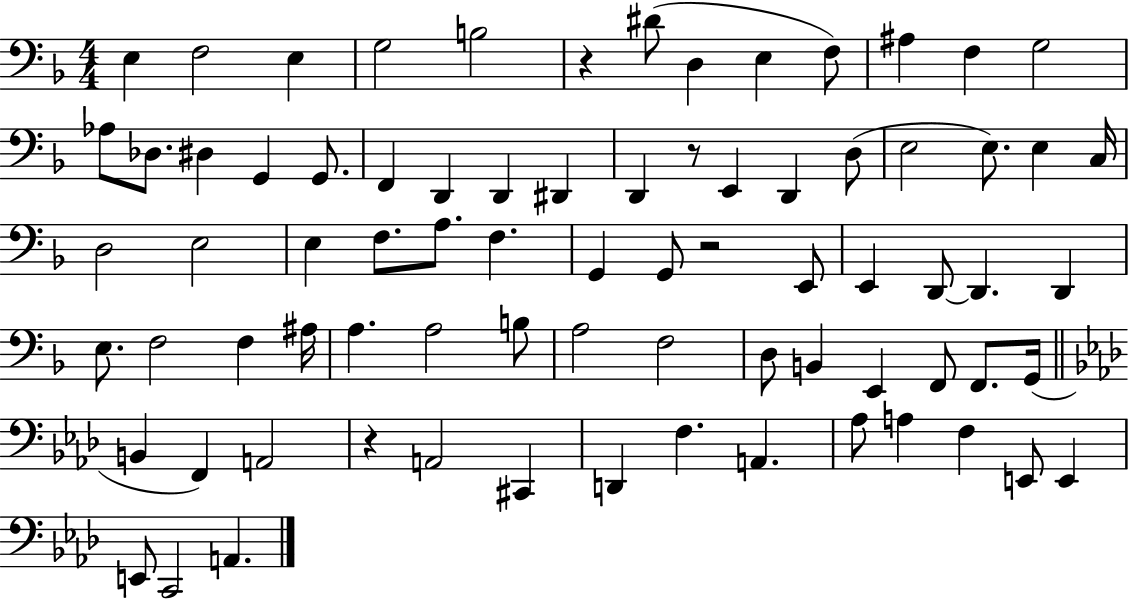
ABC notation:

X:1
T:
M:4/4
L:1/8
K:F clef=bass
E,2 F,4 E,2 | G,4 =B,4 | z2 (^D =D,2 E,2 F,) | ^A,2 F,2 G,4 |
_A, _D,3/2 ^D,2 G,,2 G,,3/2 | F,,2 D,,2 D,,2 ^D,,2 | D,,2 z E,,2 D,,2 (D, | E,4 E,3/2) E,2 C,/2 |
D,4 E,4 | E,2 F,3/2 A,3/2 F,3 | G,,2 G,, z4 E,, | E,,2 D,,- D,,3 D,,2 |
E,3/2 F,4 F,2 ^A,/2 | A,3 A,4 =B, | A,4 F,4 | D, =B,,2 E,,2 F,, F,,3/2 (G,,/2 ||
K:Ab clef=bass
=B,,2 F,,2) =A,,4 | z2 =A,,4 ^C,,2 | =D,,2 F,3 =A,,3 | A, =A,2 F,2 =E,, =E,,2 |
=E,, C,,4 =A,,3 |]